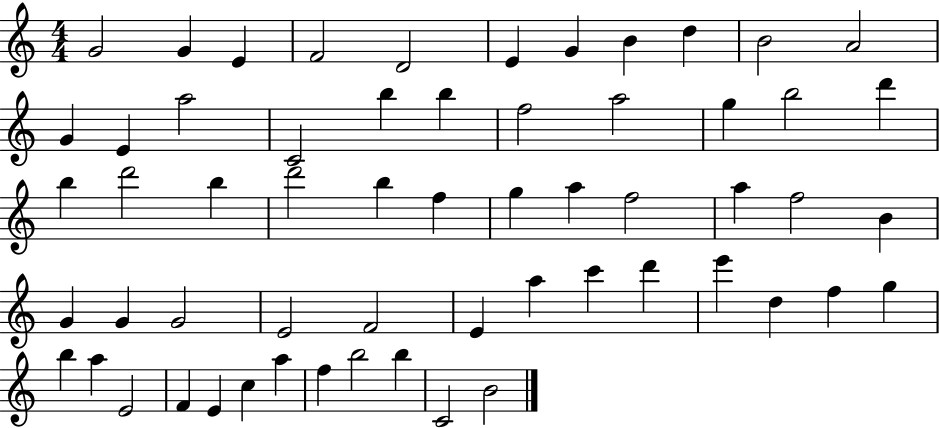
G4/h G4/q E4/q F4/h D4/h E4/q G4/q B4/q D5/q B4/h A4/h G4/q E4/q A5/h C4/h B5/q B5/q F5/h A5/h G5/q B5/h D6/q B5/q D6/h B5/q D6/h B5/q F5/q G5/q A5/q F5/h A5/q F5/h B4/q G4/q G4/q G4/h E4/h F4/h E4/q A5/q C6/q D6/q E6/q D5/q F5/q G5/q B5/q A5/q E4/h F4/q E4/q C5/q A5/q F5/q B5/h B5/q C4/h B4/h